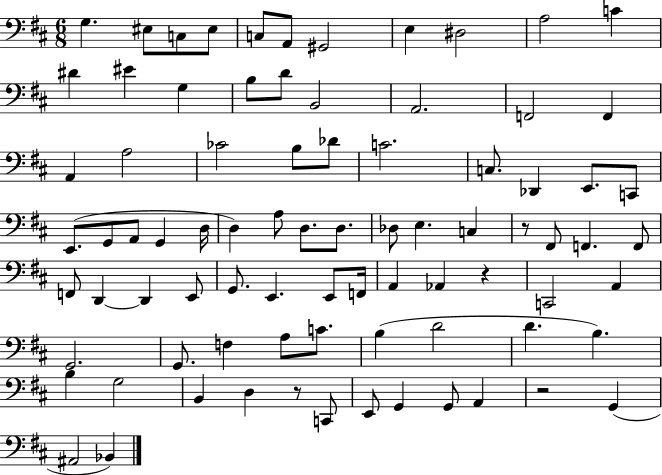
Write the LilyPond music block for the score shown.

{
  \clef bass
  \numericTimeSignature
  \time 6/8
  \key d \major
  g4. eis8 c8 eis8 | c8 a,8 gis,2 | e4 dis2 | a2 c'4 | \break dis'4 eis'4 g4 | b8 d'8 b,2 | a,2. | f,2 f,4 | \break a,4 a2 | ces'2 b8 des'8 | c'2. | c8. des,4 e,8. c,8 | \break e,8.( g,8 a,8 g,4 d16 | d4) a8 d8. d8. | des8 e4. c4 | r8 fis,8 f,4. f,8 | \break f,8 d,4~ d,4 e,8 | g,8. e,4. e,8 f,16 | a,4 aes,4 r4 | c,2 a,4 | \break g,2. | g,8. f4 a8 c'8. | b4( d'2 | d'4. b4.) | \break b4 g2 | b,4 d4 r8 c,8 | e,8 g,4 g,8 a,4 | r2 g,4( | \break ais,2 bes,4) | \bar "|."
}